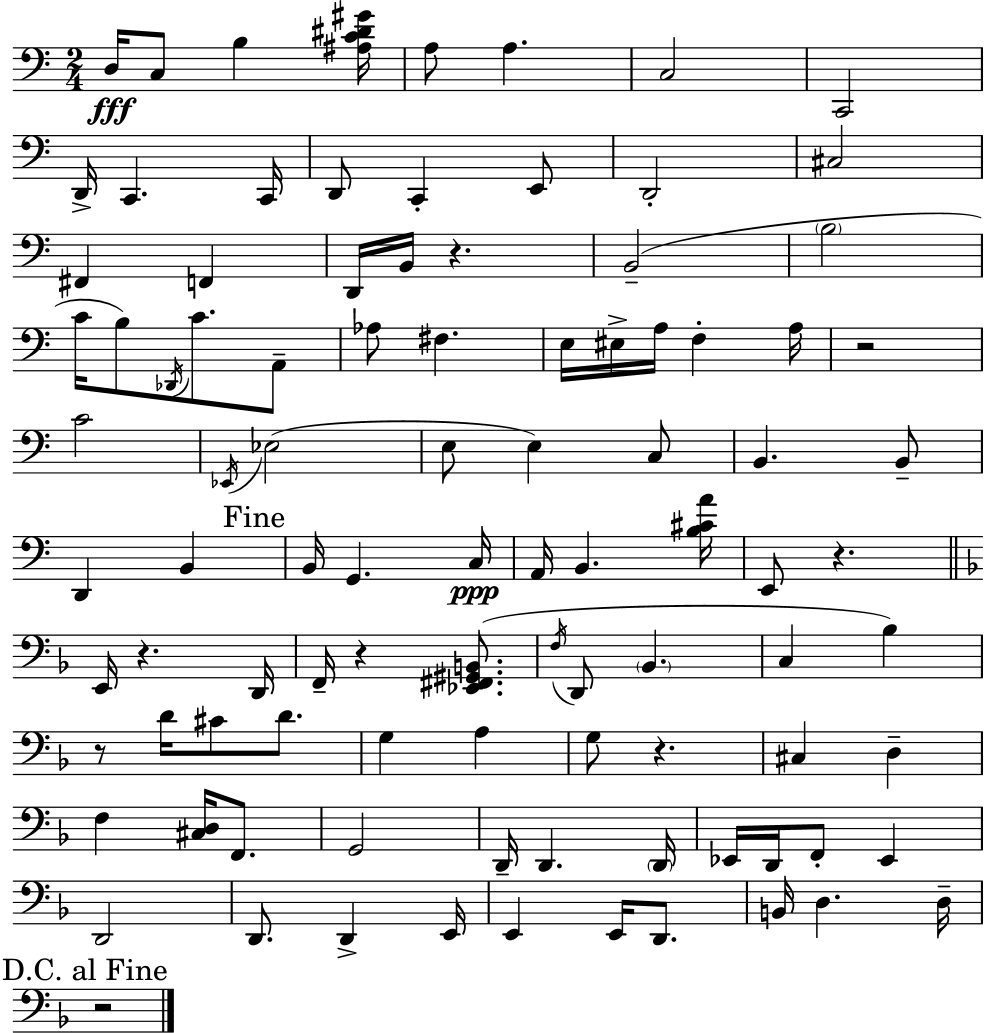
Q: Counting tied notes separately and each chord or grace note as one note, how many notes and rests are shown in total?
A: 97